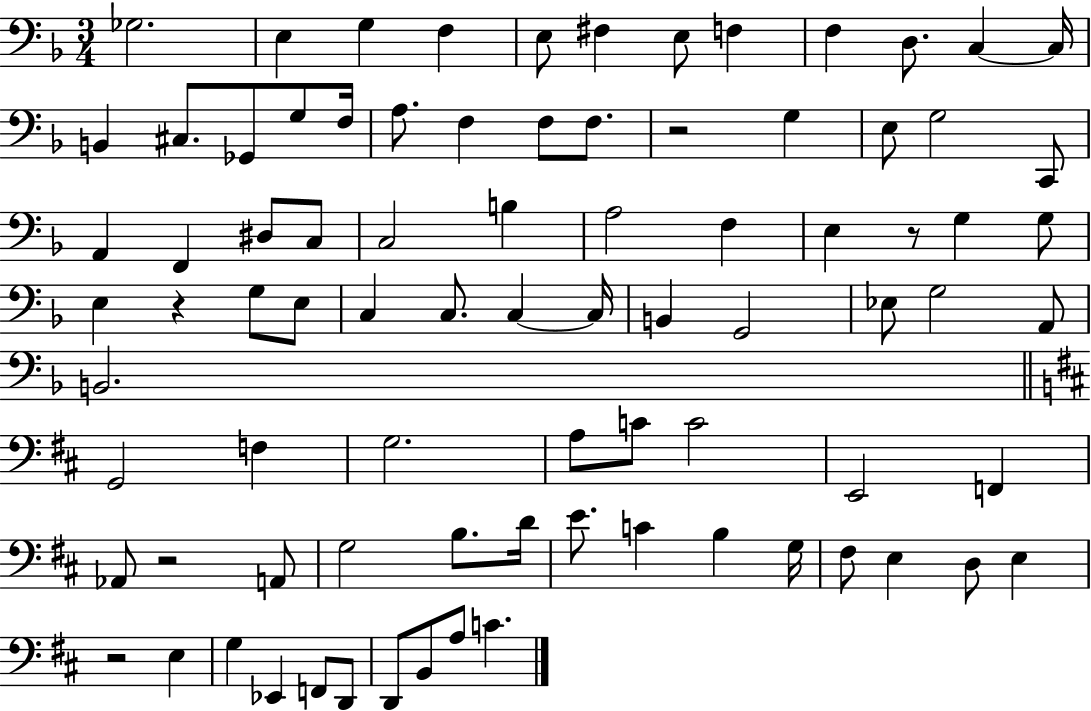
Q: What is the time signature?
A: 3/4